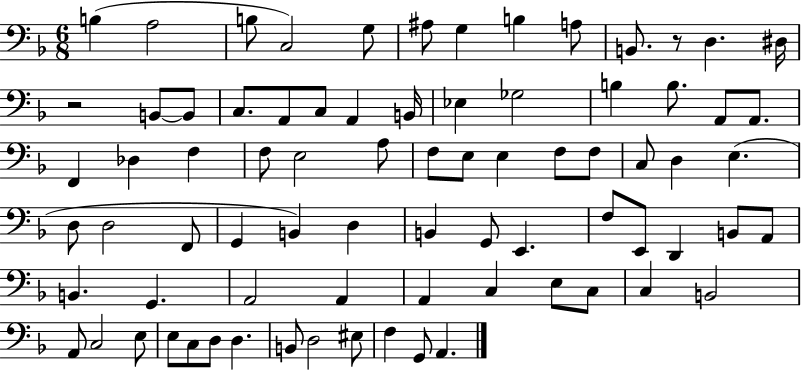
{
  \clef bass
  \numericTimeSignature
  \time 6/8
  \key f \major
  b4( a2 | b8 c2) g8 | ais8 g4 b4 a8 | b,8. r8 d4. dis16 | \break r2 b,8~ b,8 | c8. a,8 c8 a,4 b,16 | ees4 ges2 | b4 b8. a,8 a,8. | \break f,4 des4 f4 | f8 e2 a8 | f8 e8 e4 f8 f8 | c8 d4 e4.( | \break d8 d2 f,8 | g,4 b,4) d4 | b,4 g,8 e,4. | f8 e,8 d,4 b,8 a,8 | \break b,4. g,4. | a,2 a,4 | a,4 c4 e8 c8 | c4 b,2 | \break a,8 c2 e8 | e8 c8 d8 d4. | b,8 d2 eis8 | f4 g,8 a,4. | \break \bar "|."
}